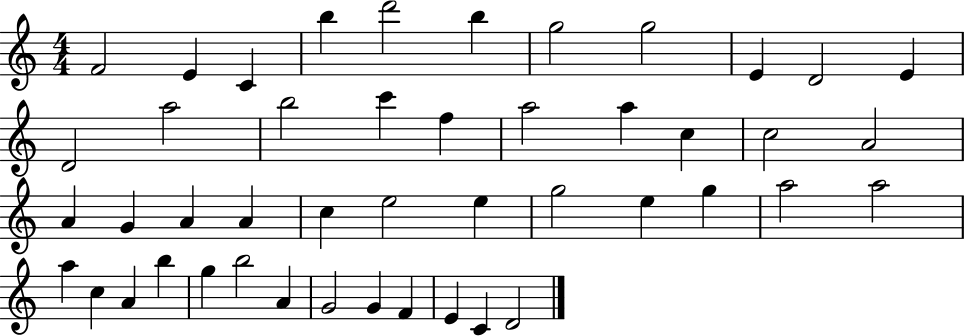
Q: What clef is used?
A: treble